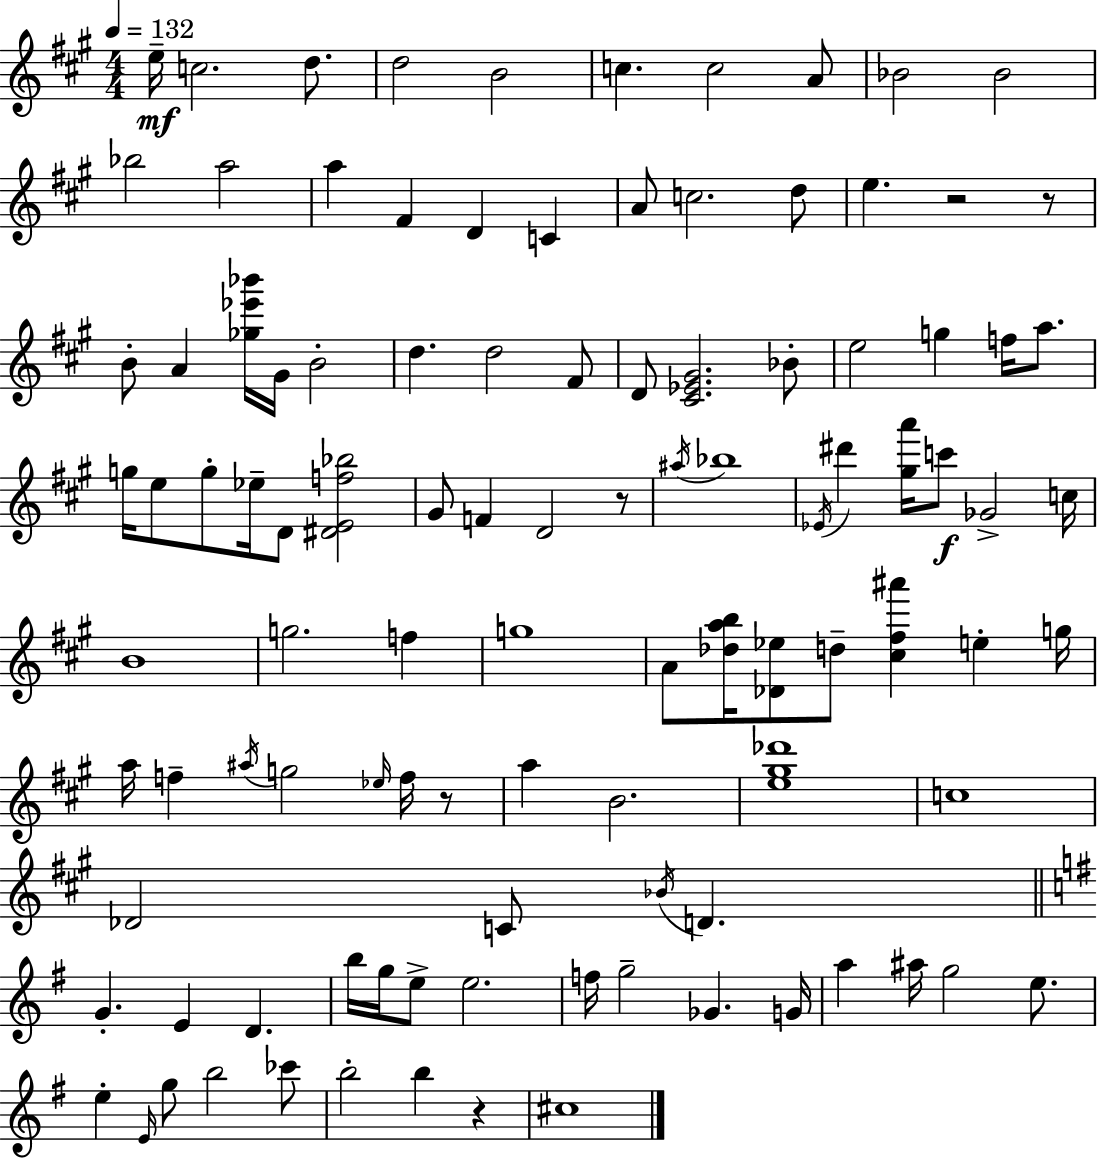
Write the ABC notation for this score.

X:1
T:
M:4/4
L:1/8
Q:1/4=132
K:A
!mf!!tenuto!e/2 =c6 d3/2 | d4 B4 | =c3 =c4 A | _B4 _B4 |
_b4 a4 | a2 F2 D2 =C2 | A =c6 d | e3 z4 z |
.B A2 [_g_e'_b']/2 ^G/2 .=B4 | d3 d4 F | D [C_EG]6 ._B | e4 =g2 =f/2 a3/2 |
=g/2 e .=g !tenuto!_e/2 D [^D=E=f_b]4 | G =F2 D4 z | {/^a/2} _b8 | {/_E/2} ^d'2 [ga']/2 !f!=c' !accent!_G4 =c/2 |
B8 | =g6 =f2 | =g8 | A [_dab]/2 [_D_e] !tenuto!=d [cf^a']2 .=e2 =g/2 |
a/2 !tenuto!=f2 {/^a/2} =g4 {_e/2} =f/2 z | a2 B6 | [eg_d']8 | =c8 |
_D4 =C {/_B/2} =D3 ||
K:G
.G3 E2 D3 | b/2 g/2 !accent!e e6 | =f/2 !tenuto!g4 _G3 =G/2 | a2 ^a/2 g4 e3/2 |
.e2 {E/2} g b4 _c' | .b4 b2 z2 | ^c8 |]